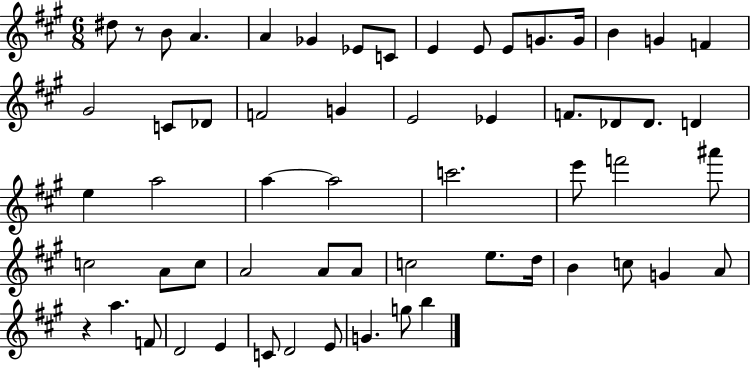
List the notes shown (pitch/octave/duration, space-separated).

D#5/e R/e B4/e A4/q. A4/q Gb4/q Eb4/e C4/e E4/q E4/e E4/e G4/e. G4/s B4/q G4/q F4/q G#4/h C4/e Db4/e F4/h G4/q E4/h Eb4/q F4/e. Db4/e Db4/e. D4/q E5/q A5/h A5/q A5/h C6/h. E6/e F6/h A#6/e C5/h A4/e C5/e A4/h A4/e A4/e C5/h E5/e. D5/s B4/q C5/e G4/q A4/e R/q A5/q. F4/e D4/h E4/q C4/e D4/h E4/e G4/q. G5/e B5/q